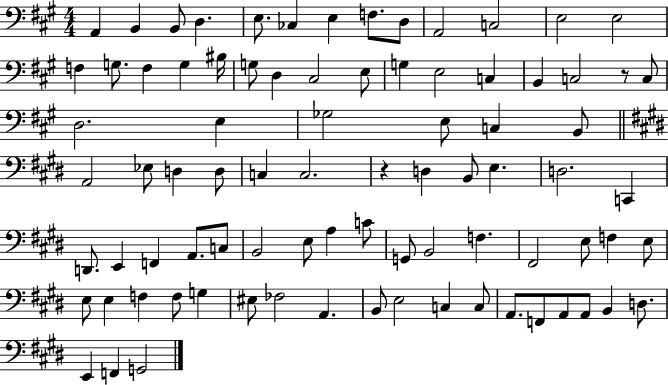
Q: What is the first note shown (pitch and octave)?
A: A2